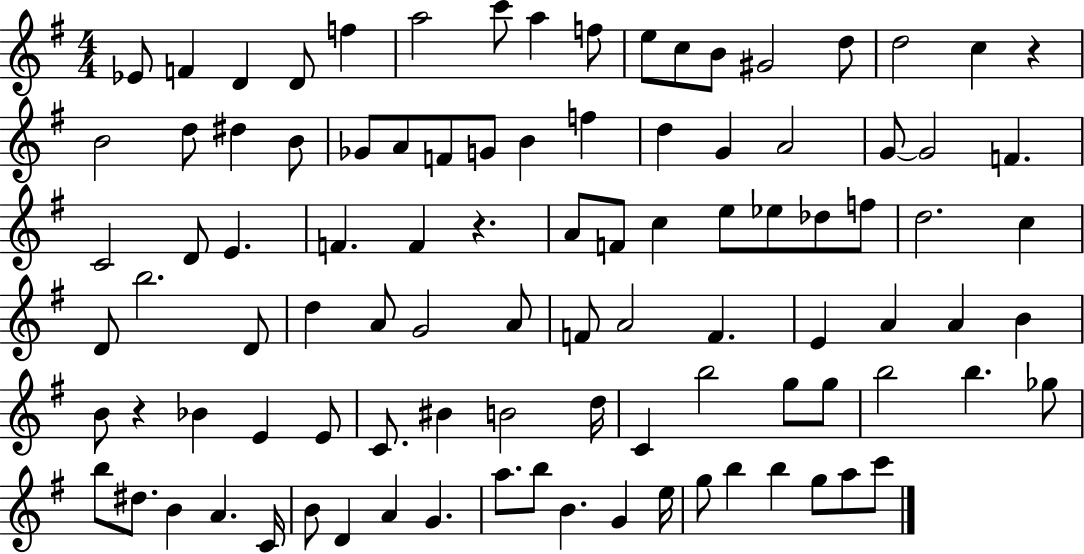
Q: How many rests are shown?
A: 3